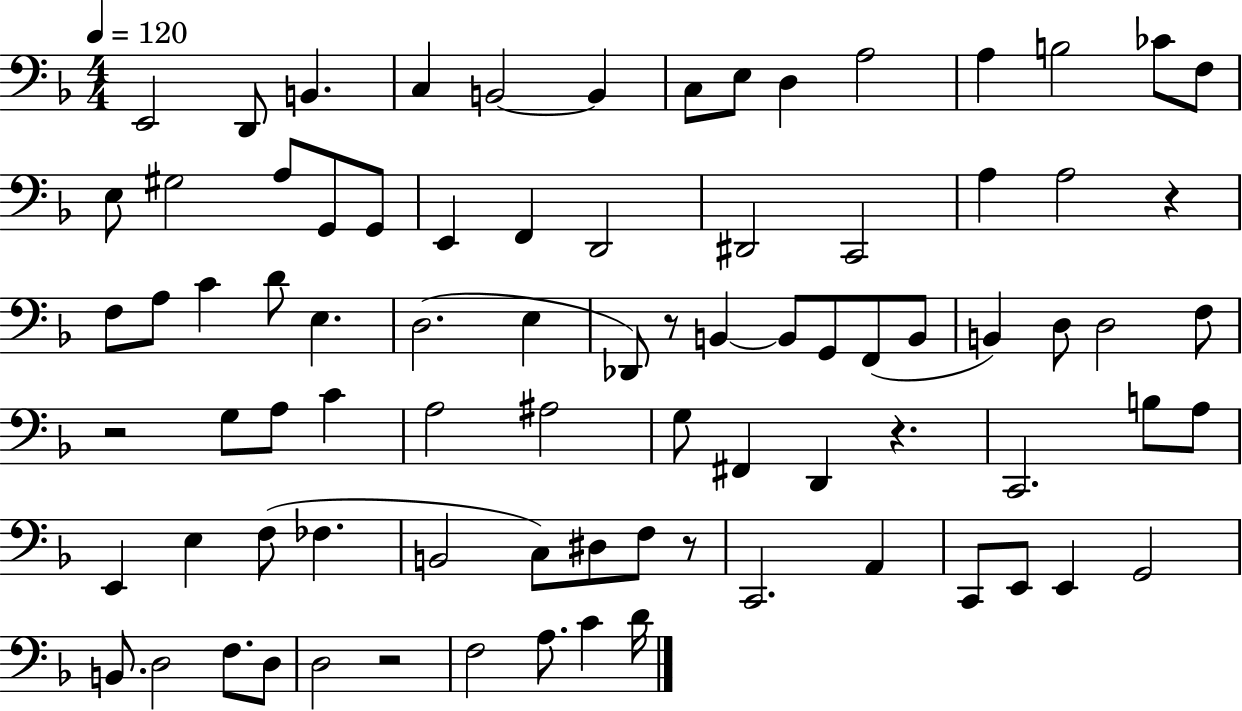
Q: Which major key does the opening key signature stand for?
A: F major